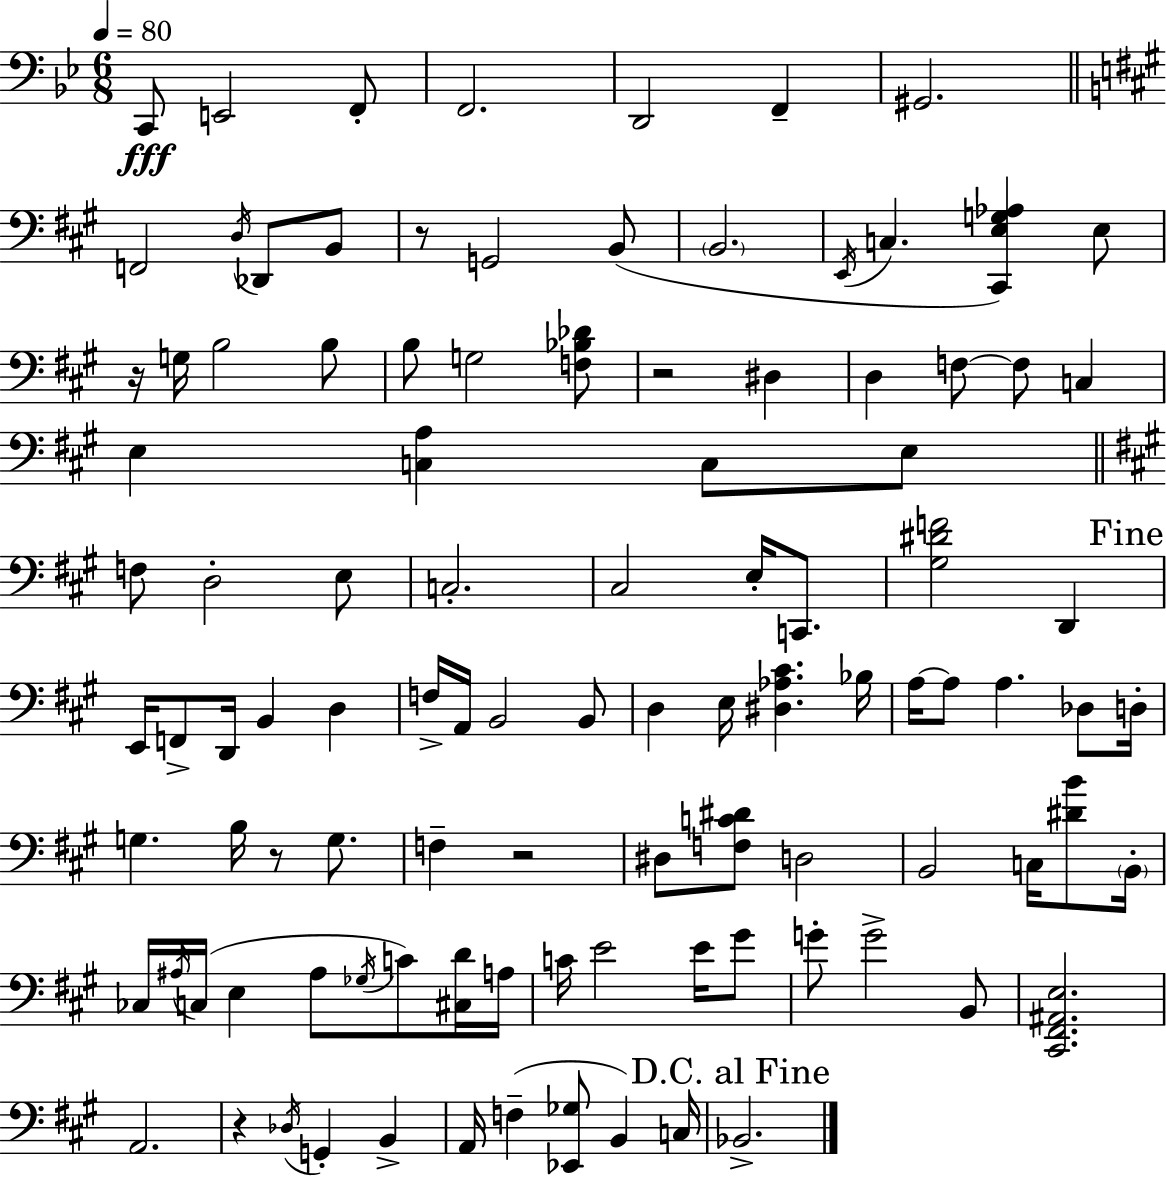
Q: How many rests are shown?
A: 6